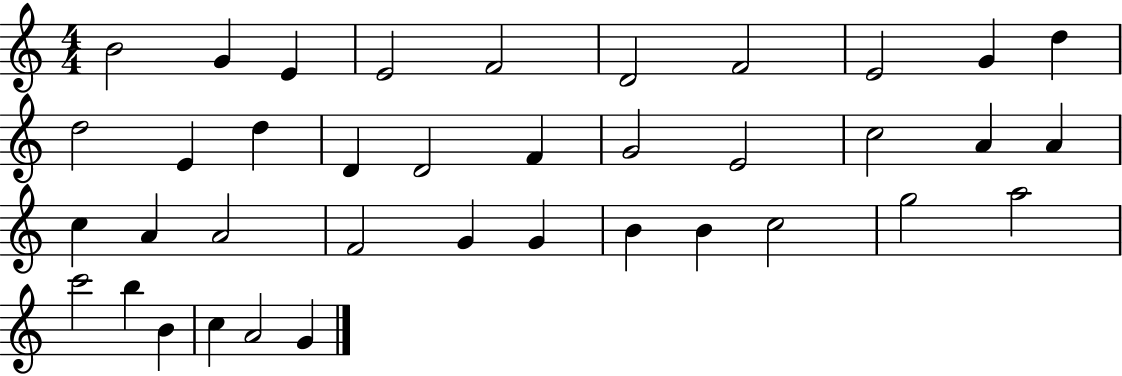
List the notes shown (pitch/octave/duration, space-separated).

B4/h G4/q E4/q E4/h F4/h D4/h F4/h E4/h G4/q D5/q D5/h E4/q D5/q D4/q D4/h F4/q G4/h E4/h C5/h A4/q A4/q C5/q A4/q A4/h F4/h G4/q G4/q B4/q B4/q C5/h G5/h A5/h C6/h B5/q B4/q C5/q A4/h G4/q